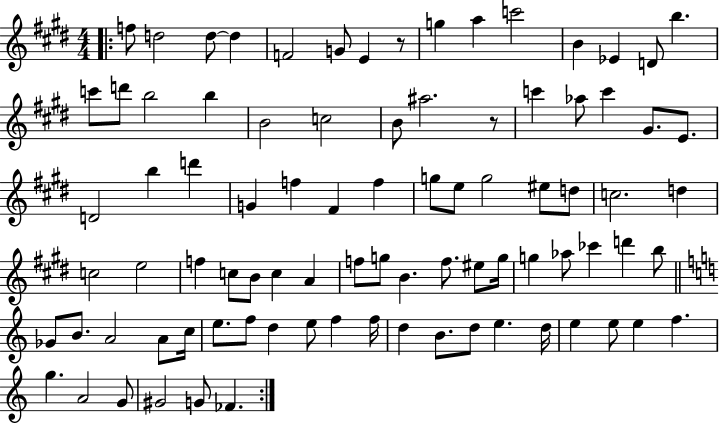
F5/e D5/h D5/e D5/q F4/h G4/e E4/q R/e G5/q A5/q C6/h B4/q Eb4/q D4/e B5/q. C6/e D6/e B5/h B5/q B4/h C5/h B4/e A#5/h. R/e C6/q Ab5/e C6/q G#4/e. E4/e. D4/h B5/q D6/q G4/q F5/q F#4/q F5/q G5/e E5/e G5/h E#5/e D5/e C5/h. D5/q C5/h E5/h F5/q C5/e B4/e C5/q A4/q F5/e G5/e B4/q. F5/e. E#5/e G5/s G5/q Ab5/e Cb6/q D6/q B5/e Gb4/e B4/e. A4/h A4/e C5/s E5/e. F5/e D5/q E5/e F5/q F5/s D5/q B4/e. D5/e E5/q. D5/s E5/q E5/e E5/q F5/q. G5/q. A4/h G4/e G#4/h G4/e Fb4/q.